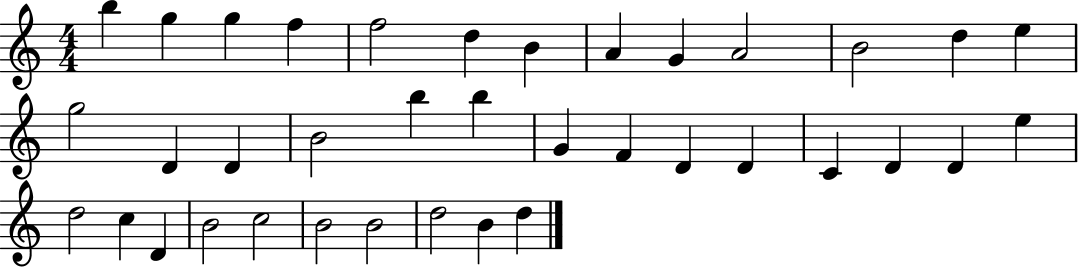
{
  \clef treble
  \numericTimeSignature
  \time 4/4
  \key c \major
  b''4 g''4 g''4 f''4 | f''2 d''4 b'4 | a'4 g'4 a'2 | b'2 d''4 e''4 | \break g''2 d'4 d'4 | b'2 b''4 b''4 | g'4 f'4 d'4 d'4 | c'4 d'4 d'4 e''4 | \break d''2 c''4 d'4 | b'2 c''2 | b'2 b'2 | d''2 b'4 d''4 | \break \bar "|."
}